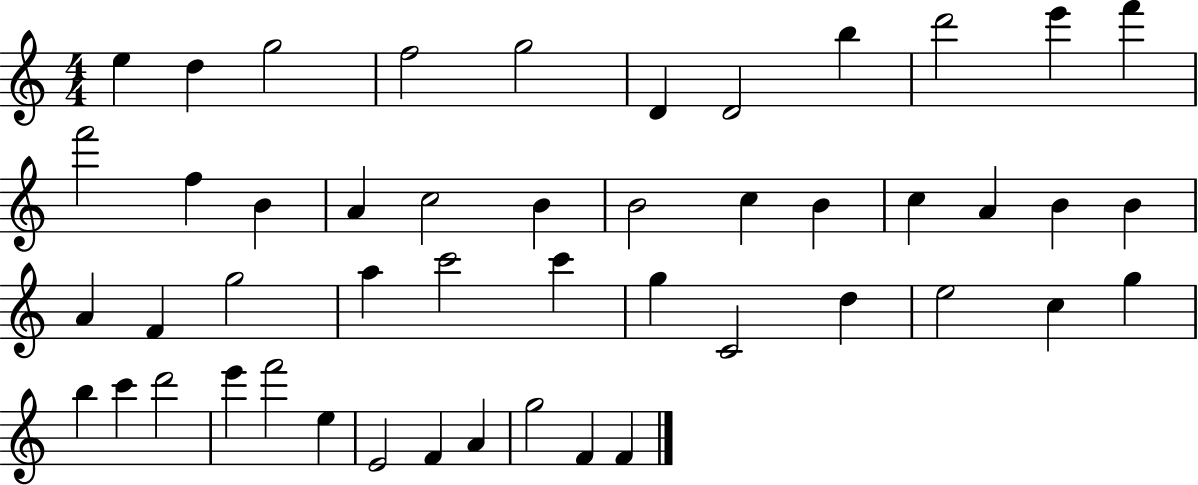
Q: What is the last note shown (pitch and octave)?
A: F4